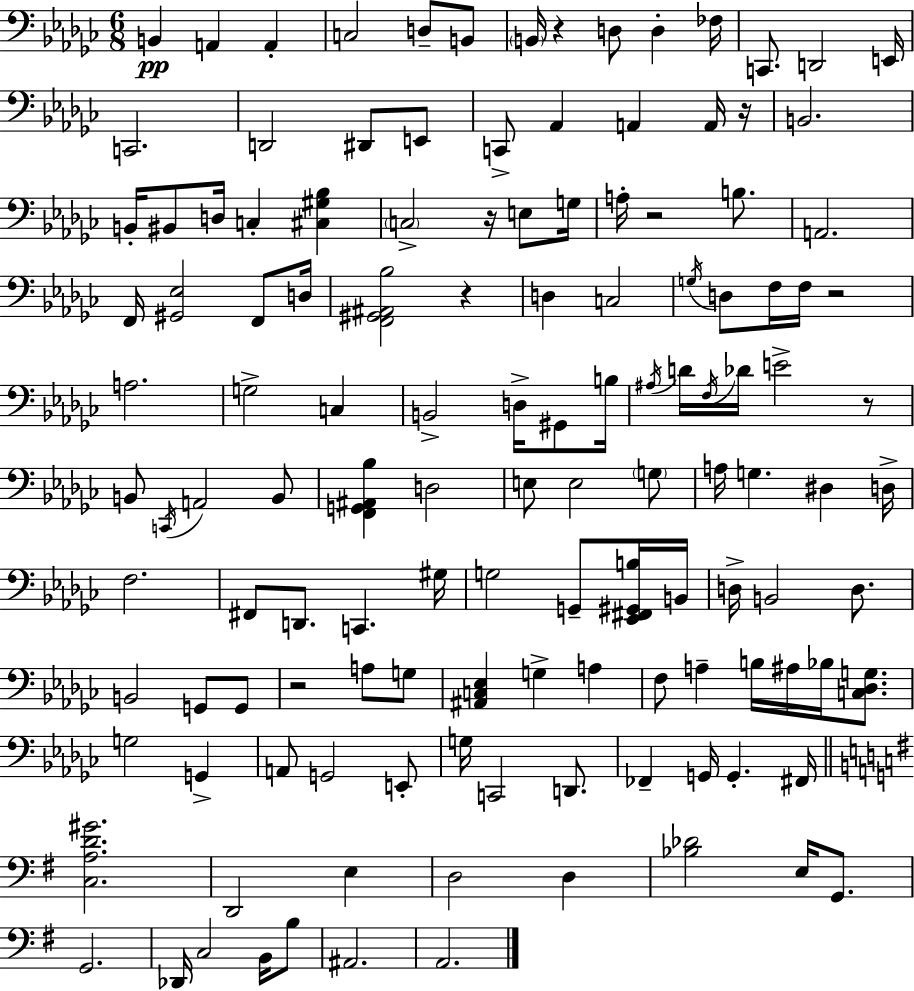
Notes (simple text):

B2/q A2/q A2/q C3/h D3/e B2/e B2/s R/q D3/e D3/q Fb3/s C2/e. D2/h E2/s C2/h. D2/h D#2/e E2/e C2/e Ab2/q A2/q A2/s R/s B2/h. B2/s B#2/e D3/s C3/q [C#3,G#3,Bb3]/q C3/h R/s E3/e G3/s A3/s R/h B3/e. A2/h. F2/s [G#2,Eb3]/h F2/e D3/s [F2,G#2,A#2,Bb3]/h R/q D3/q C3/h {G3/s} D3/e F3/s F3/s R/h A3/h. G3/h C3/q B2/h D3/s G#2/e B3/s {A#3/s} D4/s {F3/s} Db4/s E4/h R/e B2/e {C2/s} A2/h B2/e [F2,G2,A#2,Bb3]/q D3/h E3/e E3/h G3/e A3/s G3/q. D#3/q D3/s F3/h. F#2/e D2/e. C2/q. G#3/s G3/h G2/e [Eb2,F#2,G#2,B3]/s B2/s D3/s B2/h D3/e. B2/h G2/e G2/e R/h A3/e G3/e [A#2,C3,Eb3]/q G3/q A3/q F3/e A3/q B3/s A#3/s Bb3/s [C3,Db3,G3]/e. G3/h G2/q A2/e G2/h E2/e G3/s C2/h D2/e. Fb2/q G2/s G2/q. F#2/s [C3,A3,D4,G#4]/h. D2/h E3/q D3/h D3/q [Bb3,Db4]/h E3/s G2/e. G2/h. Db2/s C3/h B2/s B3/e A#2/h. A2/h.